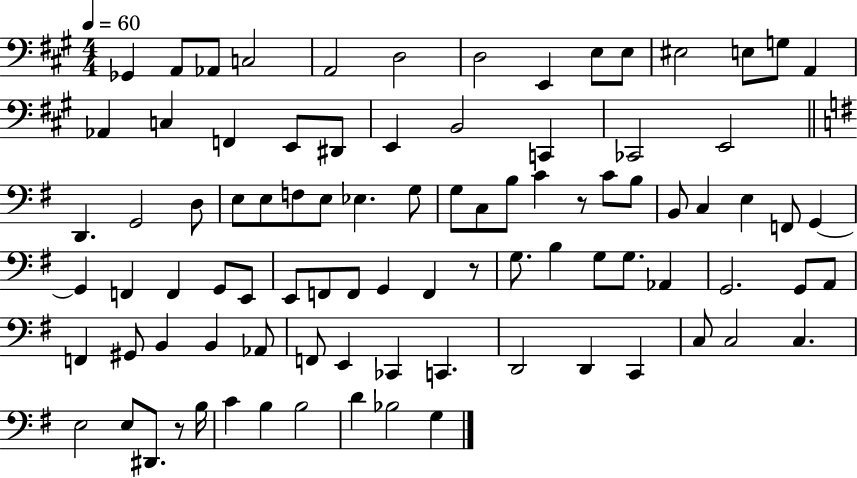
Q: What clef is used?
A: bass